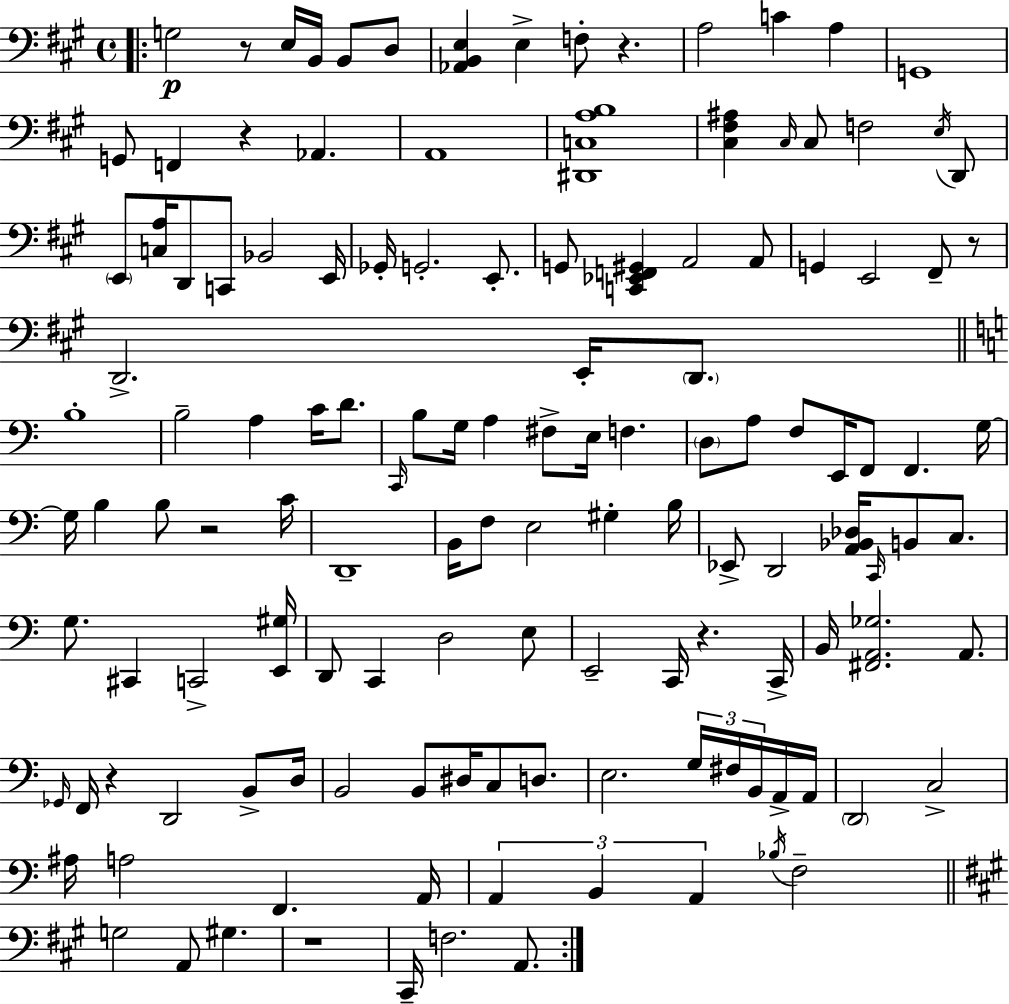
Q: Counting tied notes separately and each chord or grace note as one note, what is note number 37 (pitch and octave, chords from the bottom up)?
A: G2